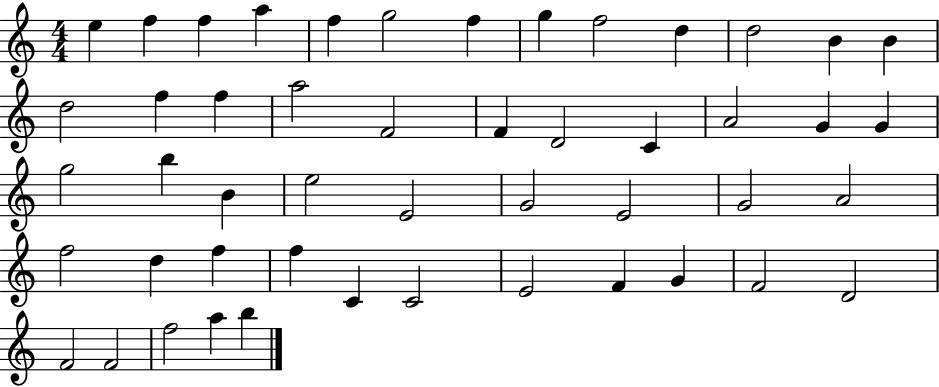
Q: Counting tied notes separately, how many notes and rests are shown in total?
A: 49